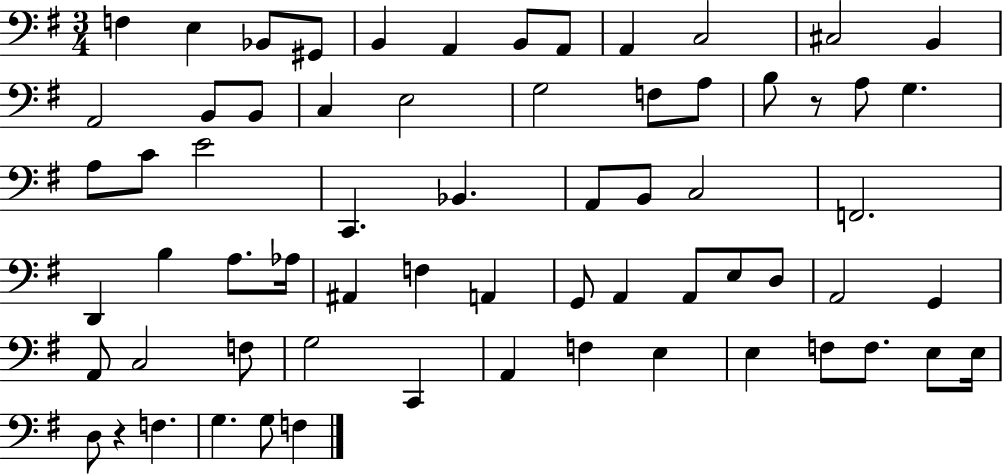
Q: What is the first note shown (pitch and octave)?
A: F3